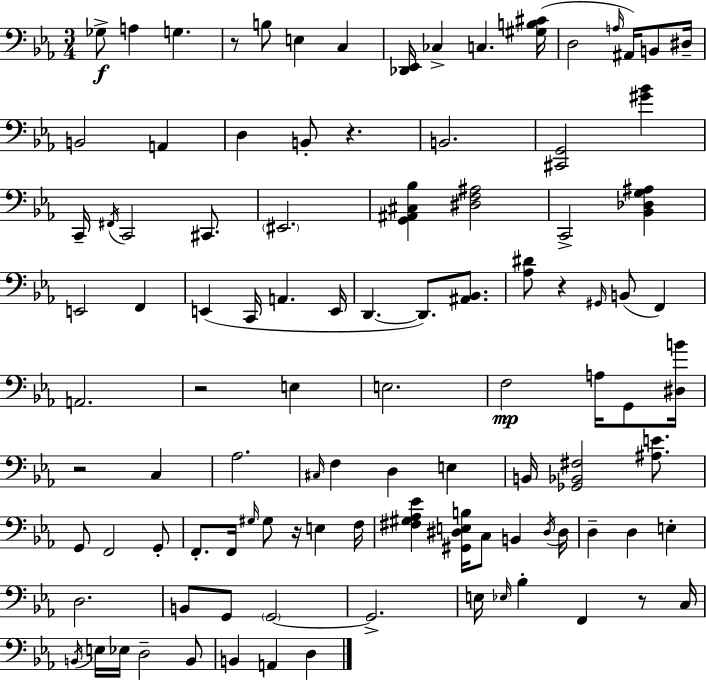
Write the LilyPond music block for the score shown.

{
  \clef bass
  \numericTimeSignature
  \time 3/4
  \key c \minor
  ges8->\f a4 g4. | r8 b8 e4 c4 | <des, ees,>16 ces4-> c4. <gis b cis'>16( | d2 \grace { a16 }) ais,16 b,8 dis16-- | \break b,2 a,4 | d4 b,8-. r4. | b,2. | <cis, g,>2 <gis' bes'>4 | \break c,16-- \acciaccatura { fis,16 } c,2 cis,8. | \parenthesize eis,2. | <g, ais, cis bes>4 <dis f ais>2 | c,2-> <bes, des g ais>4 | \break e,2 f,4 | e,4( c,16 a,4. e,16 | d,4.~ d,8.) <ais, bes,>8. | <aes dis'>8 r4 \grace { gis,16 }( b,8 f,4) | \break a,2. | r2 e4 | e2. | f2\mp a16 g,8 <dis b'>16 | \break r2 c4 | aes2. | \grace { cis16 } f4 d4 e4 | b,16 <ges, bes, fis>2 <ais e'>8. | \break g,8 f,2 g,8-. | f,8.-. f,16 \grace { gis16 } gis8 r16 e4 f16 | <fis gis aes ees'>4 <gis, dis e b>16 c8 b,4 \acciaccatura { dis16 } dis16 | d4-- d4 e4-. | \break d2. | b,8 g,8 \parenthesize g,2~ | g,2.-> | e16 \grace { ees16 } bes4-. f,4 r8 c16 | \break \acciaccatura { b,16 } e16 ees16 d2-- b,8 | b,4 a,4 d4 | \bar "|."
}